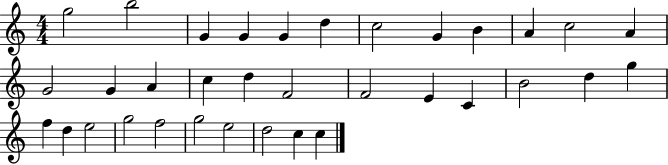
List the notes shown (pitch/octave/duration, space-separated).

G5/h B5/h G4/q G4/q G4/q D5/q C5/h G4/q B4/q A4/q C5/h A4/q G4/h G4/q A4/q C5/q D5/q F4/h F4/h E4/q C4/q B4/h D5/q G5/q F5/q D5/q E5/h G5/h F5/h G5/h E5/h D5/h C5/q C5/q